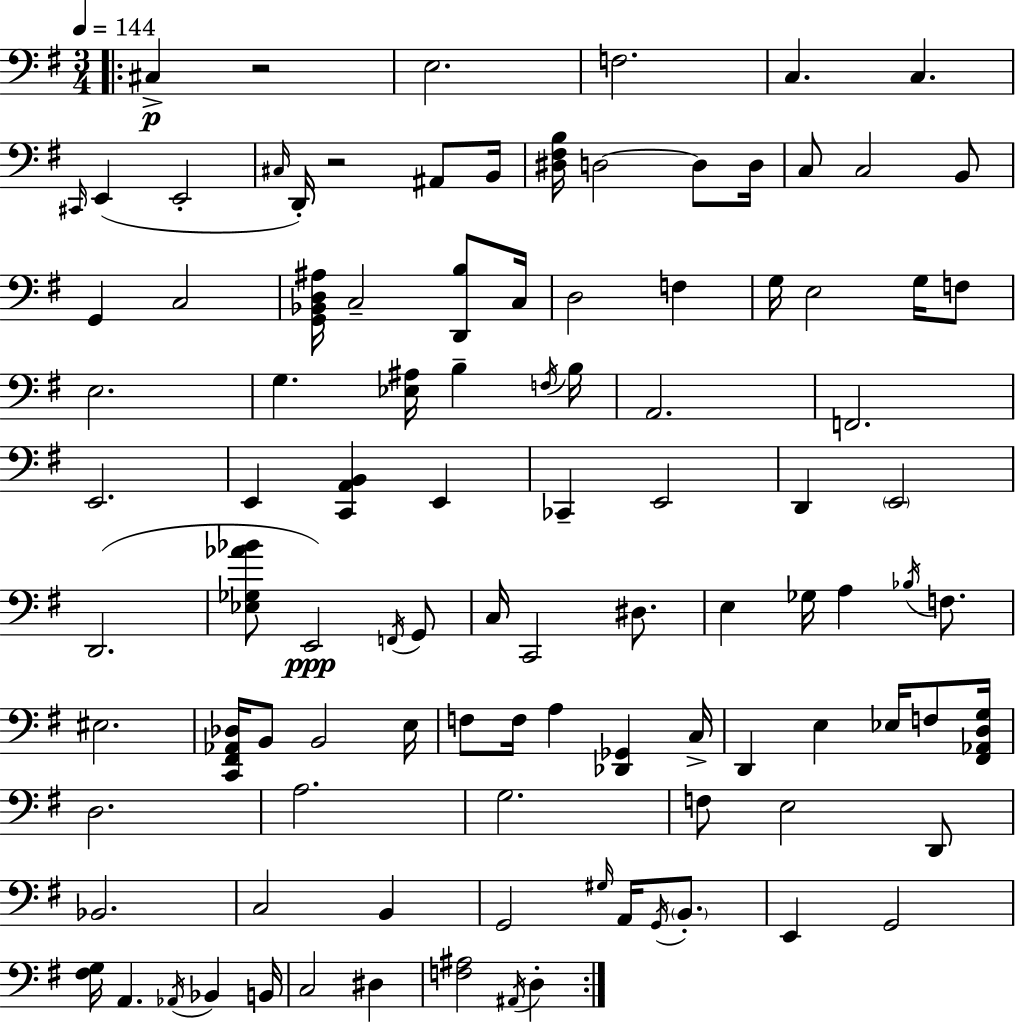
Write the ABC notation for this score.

X:1
T:
M:3/4
L:1/8
Q:1/4=144
K:G clef=bass
|: !p!!accent!^C,2 z4 | E,6 | =F,6 | C,3 C,3 |
{^C,,/2} (E,,2 .E,,4 | {^C,/2} .D,,/2) z4 ^A,, B,,/2 | [^D,F,B,]/2 =D,4- =D, =D,/2 | C, C,4 B,, |
G,,2 C,4 | [G,,_B,,D,^A,]/2 !tenuto!C,4 [D,,=B,] C,/2 | D,4 =F,2 | G,/2 E,4 G,/2 =F, |
E,6 | G,3 [_E,^A,]/2 !tenuto!B,2 {/=F,/2} B,/2 | A,,6 | =F,,6 |
E,,6 | E,,2 [C,,A,,B,,]2 E,,2 | !tenuto!_C,,2 E,,4 | D,,2 E,,4 |
(D,,6 | [_E,_G,_A_B] !ppp!=E,,4) {/=F,,/2} =G,, | C,/2 C,,4 ^D,3/2 | E,2 _G,/2 A,2 {/_B,/2} =F,3/2 |
^E,6 | [C,,F,,_A,,_D,]/2 B,, B,,4 E,/2 | =F, =F,/2 A,2 [_D,,_G,,]2 !accent!C,/2 | D,,2 E,2 _E,/2 =F, [^F,,_A,,D,G,]/2 |
D,6 | A,6 | G,6 | =F, E,4 D,, |
_B,,6 | C,4 B,,2 | G,,4 {^G,/2} A,,/2 {/=G,,/2} .B,,3/2 | E,,2 G,,4 |
[F,G,]/2 A,,3 {/_A,,/2} _B,,2 =B,,/2 | C,4 ^D,2 | [=F,^A,]4 {/^A,,/2} .D,2 :|